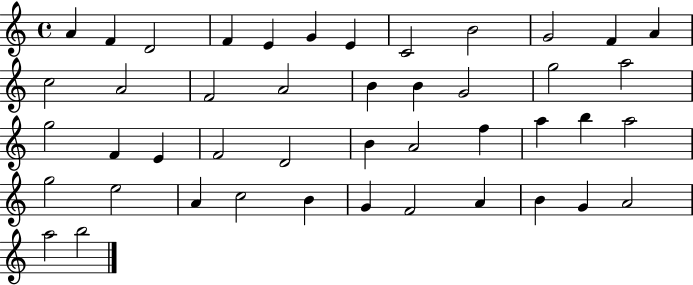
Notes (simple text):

A4/q F4/q D4/h F4/q E4/q G4/q E4/q C4/h B4/h G4/h F4/q A4/q C5/h A4/h F4/h A4/h B4/q B4/q G4/h G5/h A5/h G5/h F4/q E4/q F4/h D4/h B4/q A4/h F5/q A5/q B5/q A5/h G5/h E5/h A4/q C5/h B4/q G4/q F4/h A4/q B4/q G4/q A4/h A5/h B5/h